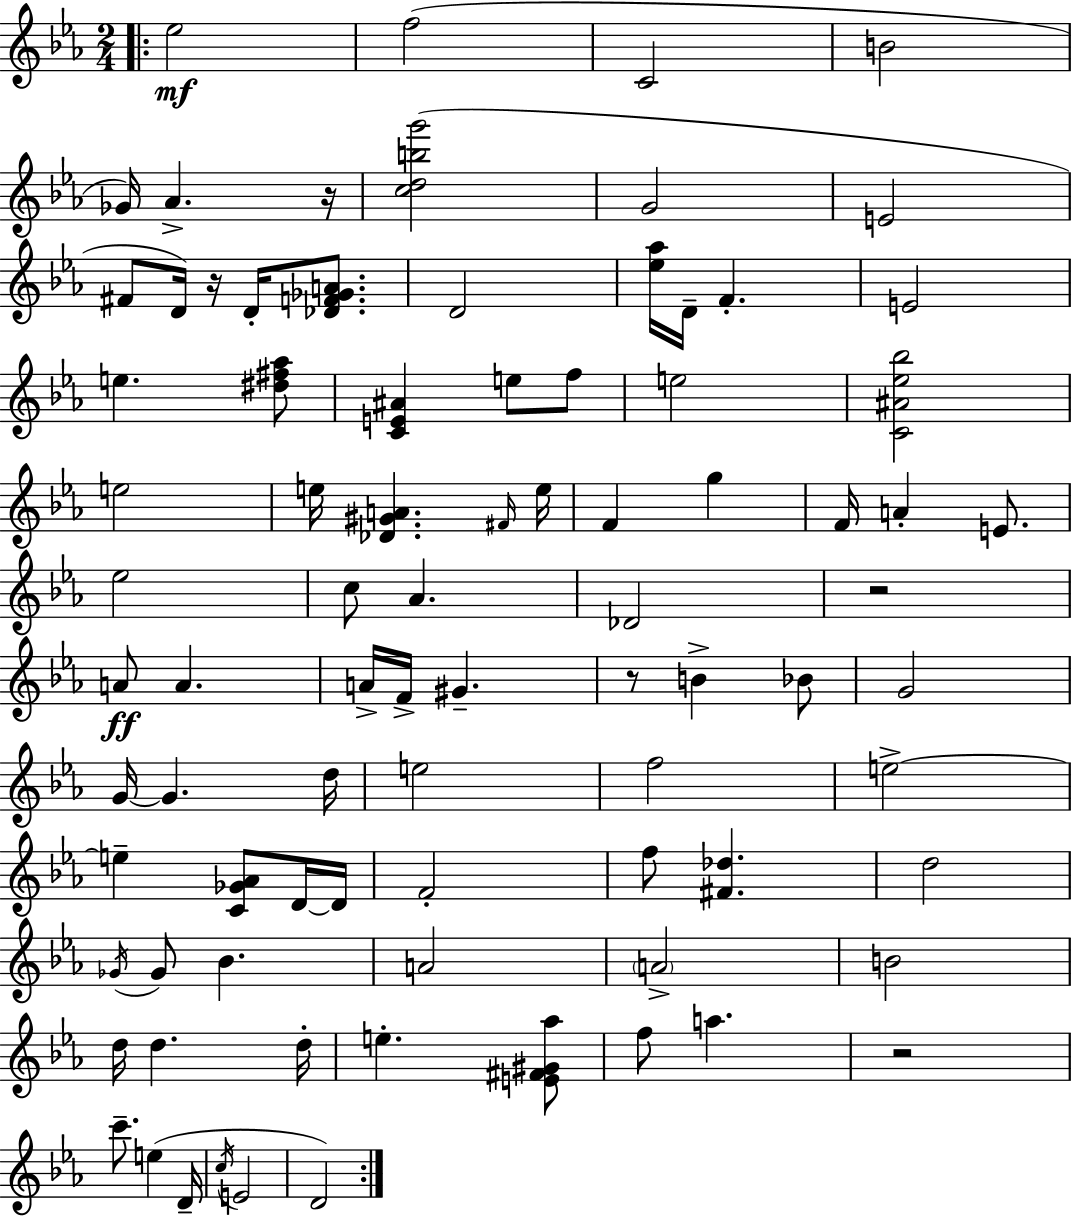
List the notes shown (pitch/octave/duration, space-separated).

Eb5/h F5/h C4/h B4/h Gb4/s Ab4/q. R/s [C5,D5,B5,G6]/h G4/h E4/h F#4/e D4/s R/s D4/s [Db4,F4,Gb4,A4]/e. D4/h [Eb5,Ab5]/s D4/s F4/q. E4/h E5/q. [D#5,F#5,Ab5]/e [C4,E4,A#4]/q E5/e F5/e E5/h [C4,A#4,Eb5,Bb5]/h E5/h E5/s [Db4,G#4,A4]/q. {F#4/s} E5/s F4/q G5/q F4/s A4/q E4/e. Eb5/h C5/e Ab4/q. Db4/h R/h A4/e A4/q. A4/s F4/s G#4/q. R/e B4/q Bb4/e G4/h G4/s G4/q. D5/s E5/h F5/h E5/h E5/q [C4,Gb4,Ab4]/e D4/s D4/s F4/h F5/e [F#4,Db5]/q. D5/h {Gb4/s} Gb4/e Bb4/q. A4/h A4/h B4/h D5/s D5/q. D5/s E5/q. [E4,F#4,G#4,Ab5]/e F5/e A5/q. R/h C6/e. E5/q D4/s {C5/s} E4/h D4/h